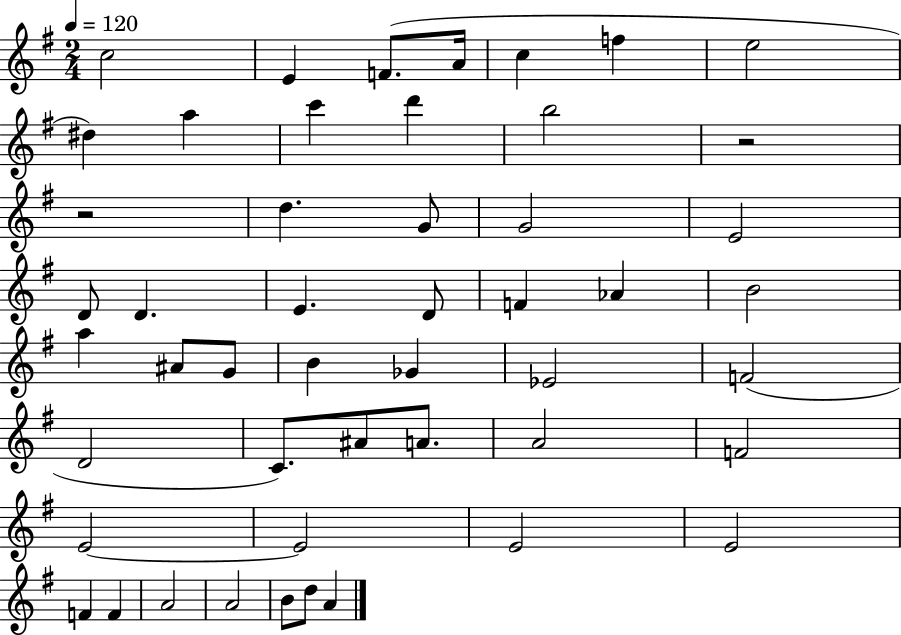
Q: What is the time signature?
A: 2/4